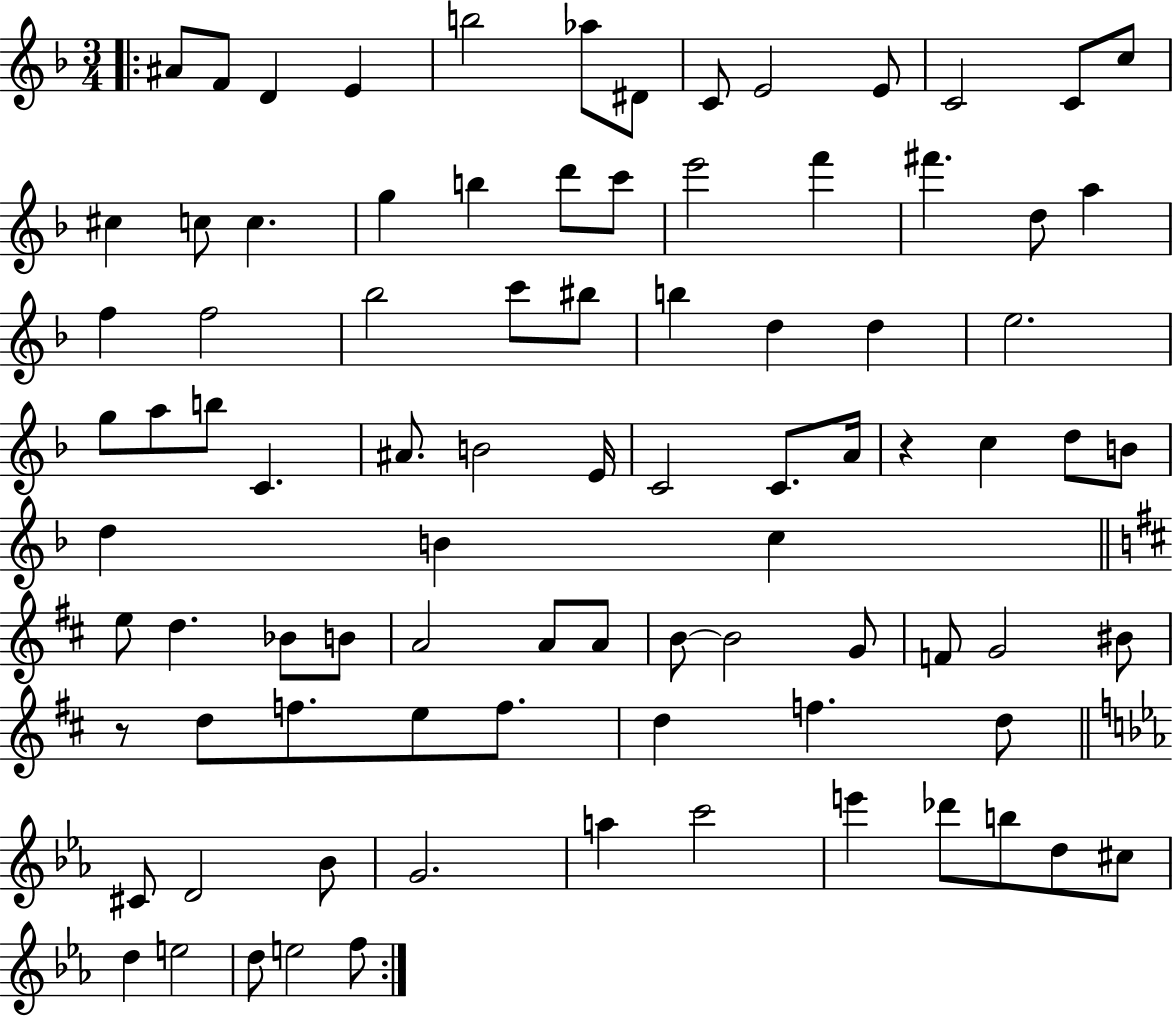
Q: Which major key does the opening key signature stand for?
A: F major